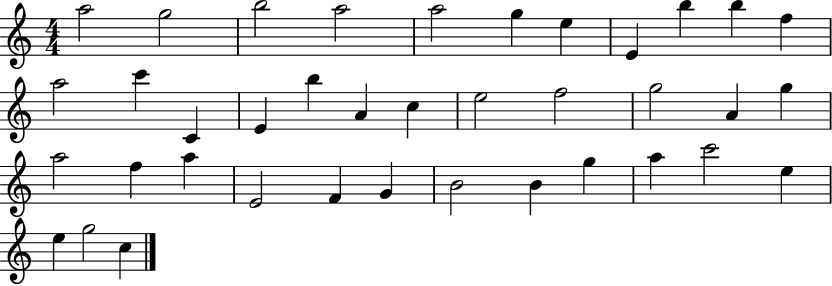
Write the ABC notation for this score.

X:1
T:
M:4/4
L:1/8
K:C
a4 g4 | b4 a4 | a4 g2 e2 | E2 b2 b2 f2 |
a4 c'2 C2 | E2 b2 A2 c2 | e4 f4 | g4 A2 g2 |
a4 f2 a2 | E4 F2 G2 | B4 B2 g2 | a2 c'4 e2 |
e2 g4 c2 |]